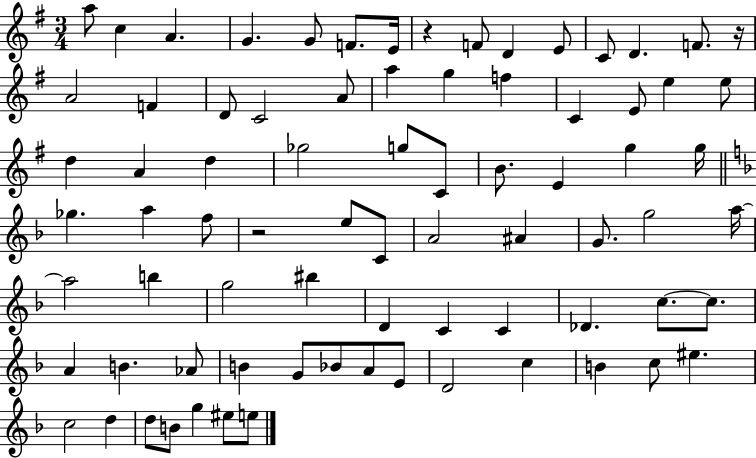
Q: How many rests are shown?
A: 3